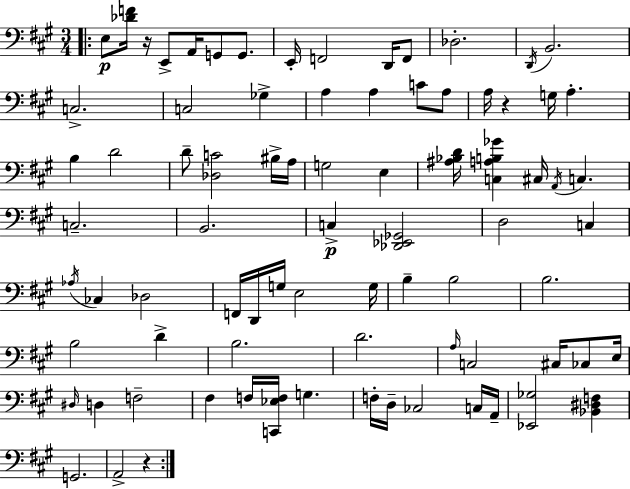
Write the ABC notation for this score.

X:1
T:
M:3/4
L:1/8
K:A clef=bass
|: !p!E, [_D=F]/2 z/2 !accent!E,, A,,/2 =G,, =G,,3/2 | .E,,/2 =F,,4 D,,/2 =F,, | ._D,6 | {/D,,/2} B,,6 |
!accent!=C,6 | =C,4 !accent!_G,2 | A,2 A,2 =C A, | A,/2 z2 =G,/2 .A,3 |
B,2 D4 | !tenuto!D [_D,=C]4 !accent!^B,/2 A,/2 | =G,4 E,2 | [^A,_B,D]/2 [=C,=A,=B,_G]2 ^C,/2 {/=A,,/2} =C,3 |
!tenuto!=C,6 | B,,6 | !p!!accent!=C,2 [_D,,_E,,_G,,]4 | D,4 =C,2 |
{/_A,/2} _C,2 _D,4 | =F,,/2 D,,/2 =G,/2 E,4 =G,/2 | !tenuto!B,2 B,4 | B,6 |
B,4 !accent!D2 | B,6 | D6 | {A,/2} =C,4 ^C,/2 _C, E,/2 |
{^D,/2} =D,2 !tenuto!=F,4 | F,2 =F,/2 [=C,,_E,=F,]/2 =G,3 | .=F,/2 !tenuto!D,/2 _C,4 =C,/2 !tenuto!A,,/2 | [_E,,_G,]4 [_B,,^D,=F,]2 |
=G,,6 | !accent!A,,4 z2 :|